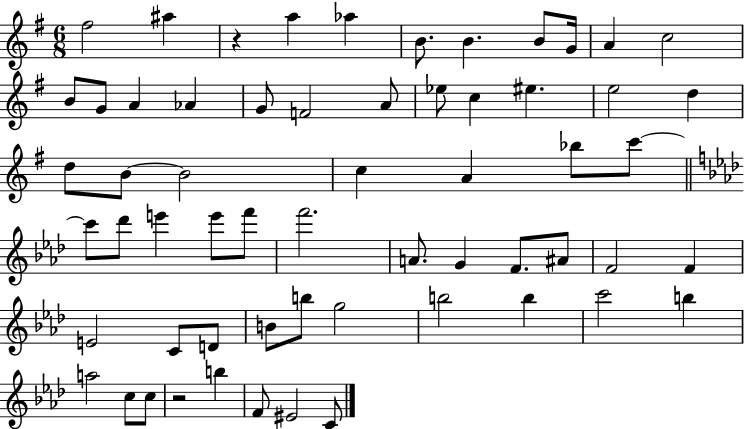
X:1
T:
M:6/8
L:1/8
K:G
f4 ^a2 | z2 a2 _a2 | B3/2 B3 B G/2 | A2 c4 |
B G A2 _A2 | G =F4 A | _e c2 ^e3 | e4 d2 |
d B- B4 | c2 A2 _b c'- ||
K:Ab
c' d' =e'2 =e' f' | f'6 | =A3/2 G2 F3/2 ^A | F4 F2 |
=E4 C =D | =B =b g4 | =b4 =b2 | c'4 =b2 |
=a4 c c | z4 =b2 | F ^E4 C |]